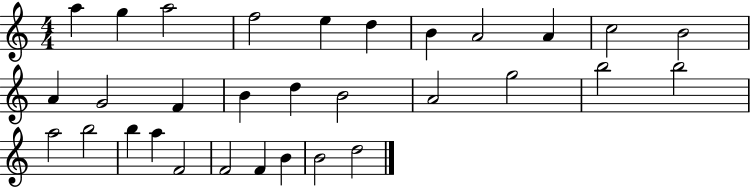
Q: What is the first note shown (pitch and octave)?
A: A5